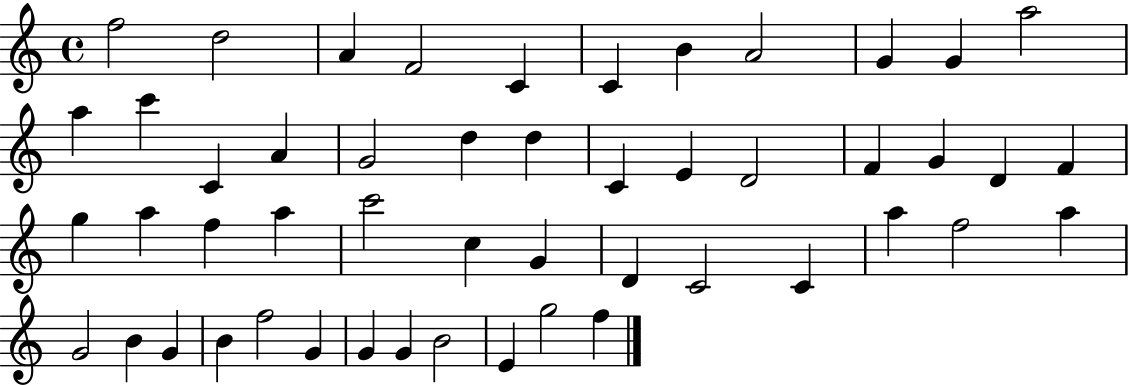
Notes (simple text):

F5/h D5/h A4/q F4/h C4/q C4/q B4/q A4/h G4/q G4/q A5/h A5/q C6/q C4/q A4/q G4/h D5/q D5/q C4/q E4/q D4/h F4/q G4/q D4/q F4/q G5/q A5/q F5/q A5/q C6/h C5/q G4/q D4/q C4/h C4/q A5/q F5/h A5/q G4/h B4/q G4/q B4/q F5/h G4/q G4/q G4/q B4/h E4/q G5/h F5/q